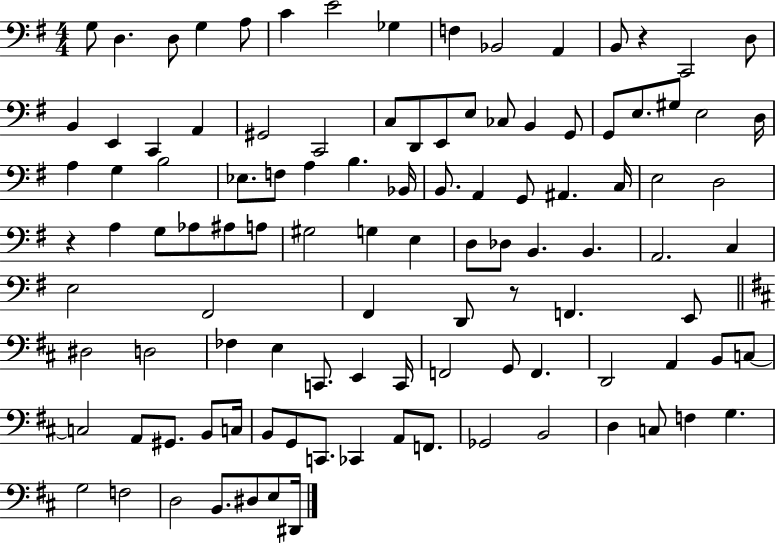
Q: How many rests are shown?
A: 3